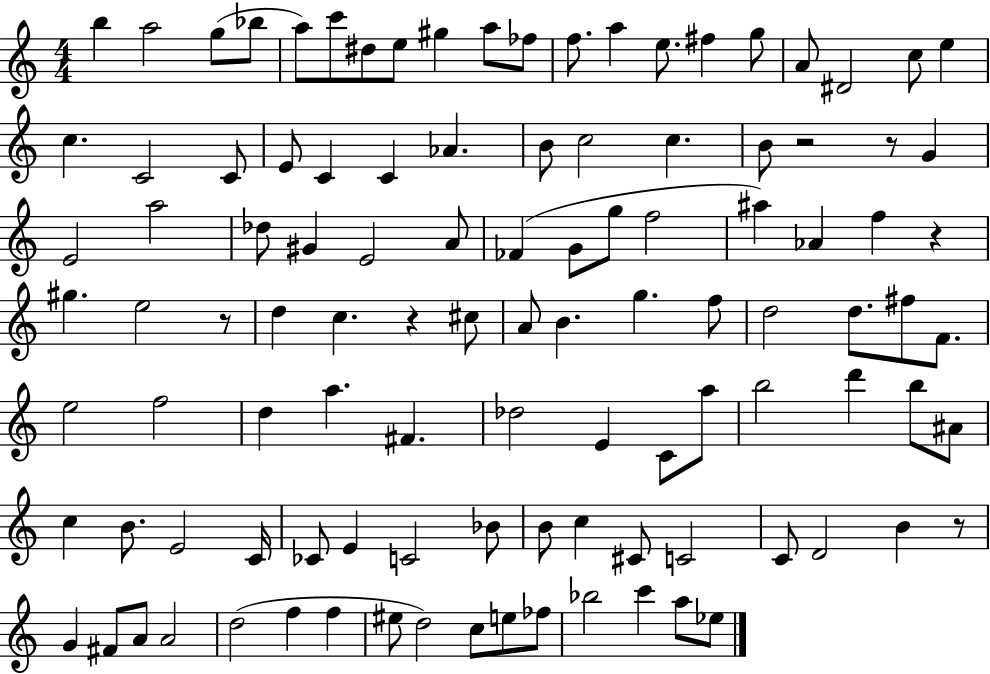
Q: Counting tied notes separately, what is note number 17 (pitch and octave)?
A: A4